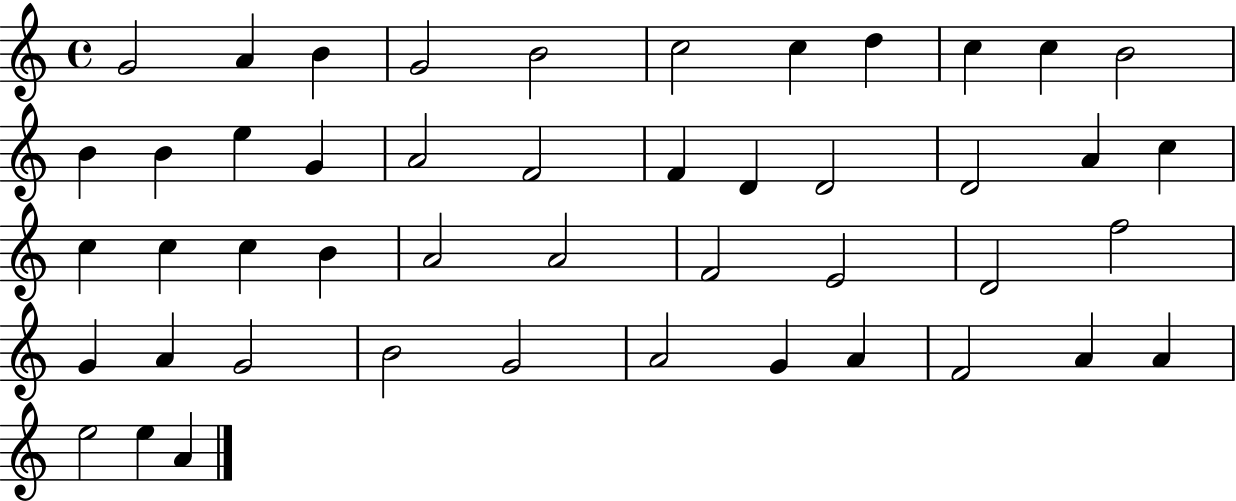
{
  \clef treble
  \time 4/4
  \defaultTimeSignature
  \key c \major
  g'2 a'4 b'4 | g'2 b'2 | c''2 c''4 d''4 | c''4 c''4 b'2 | \break b'4 b'4 e''4 g'4 | a'2 f'2 | f'4 d'4 d'2 | d'2 a'4 c''4 | \break c''4 c''4 c''4 b'4 | a'2 a'2 | f'2 e'2 | d'2 f''2 | \break g'4 a'4 g'2 | b'2 g'2 | a'2 g'4 a'4 | f'2 a'4 a'4 | \break e''2 e''4 a'4 | \bar "|."
}